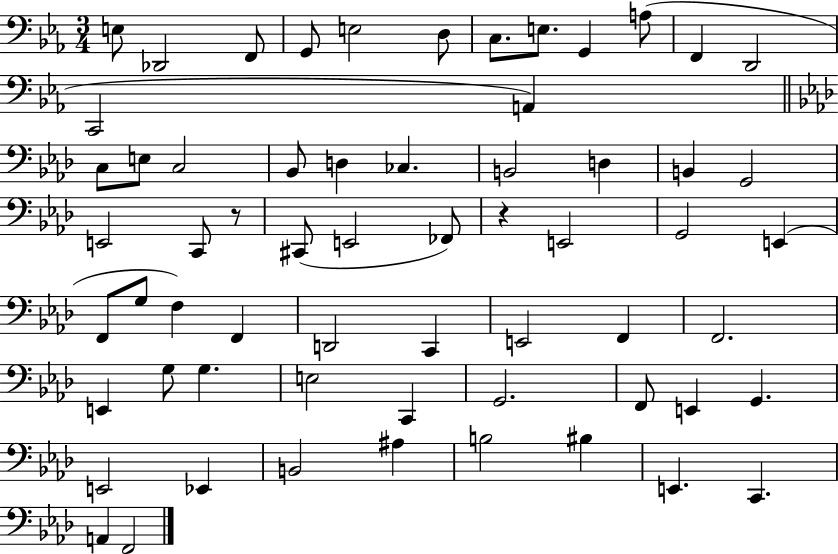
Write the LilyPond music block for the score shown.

{
  \clef bass
  \numericTimeSignature
  \time 3/4
  \key ees \major
  e8 des,2 f,8 | g,8 e2 d8 | c8. e8. g,4 a8( | f,4 d,2 | \break c,2 a,4) | \bar "||" \break \key f \minor c8 e8 c2 | bes,8 d4 ces4. | b,2 d4 | b,4 g,2 | \break e,2 c,8 r8 | cis,8( e,2 fes,8) | r4 e,2 | g,2 e,4( | \break f,8 g8 f4) f,4 | d,2 c,4 | e,2 f,4 | f,2. | \break e,4 g8 g4. | e2 c,4 | g,2. | f,8 e,4 g,4. | \break e,2 ees,4 | b,2 ais4 | b2 bis4 | e,4. c,4. | \break a,4 f,2 | \bar "|."
}